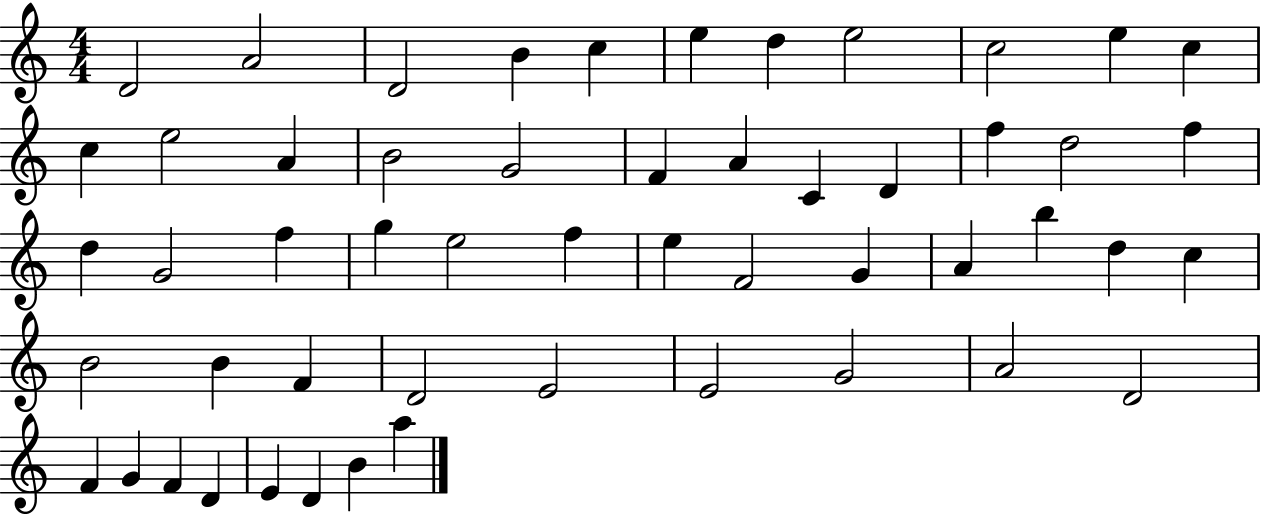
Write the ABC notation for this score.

X:1
T:
M:4/4
L:1/8
K:C
D4 A4 | D4 B2 c2 | e2 d2 e4 | c4 e2 c2 |
c2 e4 A2 | B4 G4 | F2 A2 C2 D2 | f2 d4 f2 |
d2 G4 f2 | g2 e4 f2 | e2 F4 G2 | A2 b2 d2 c2 |
B4 B2 F2 | D4 E4 | E4 G4 | A4 D4 |
F2 G2 F2 D2 | E2 D2 B2 a2 |]